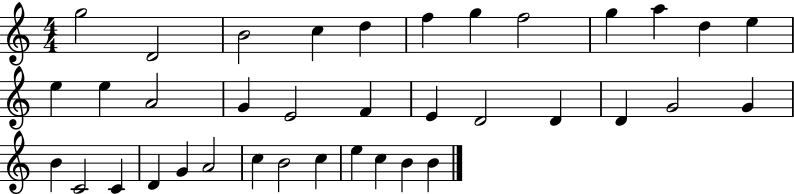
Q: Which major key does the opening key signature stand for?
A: C major